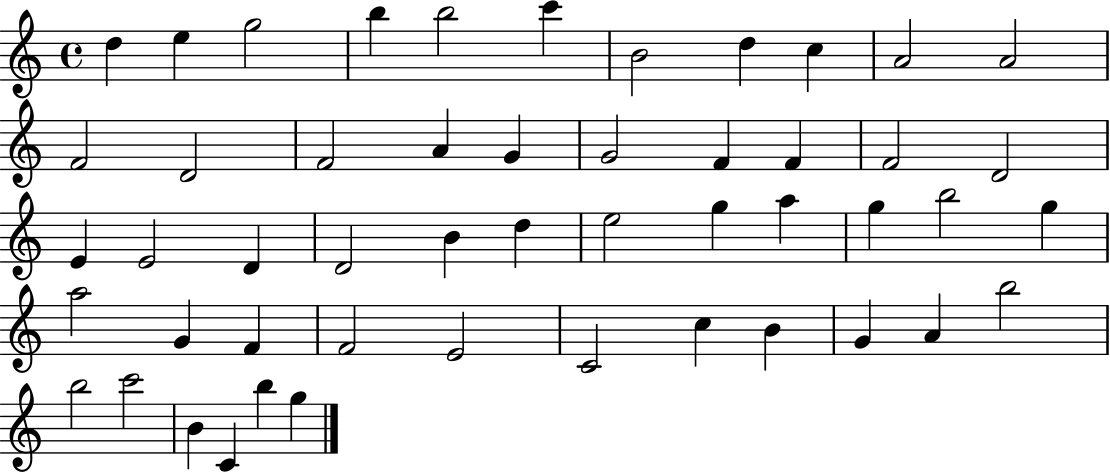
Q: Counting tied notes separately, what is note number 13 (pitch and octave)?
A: D4